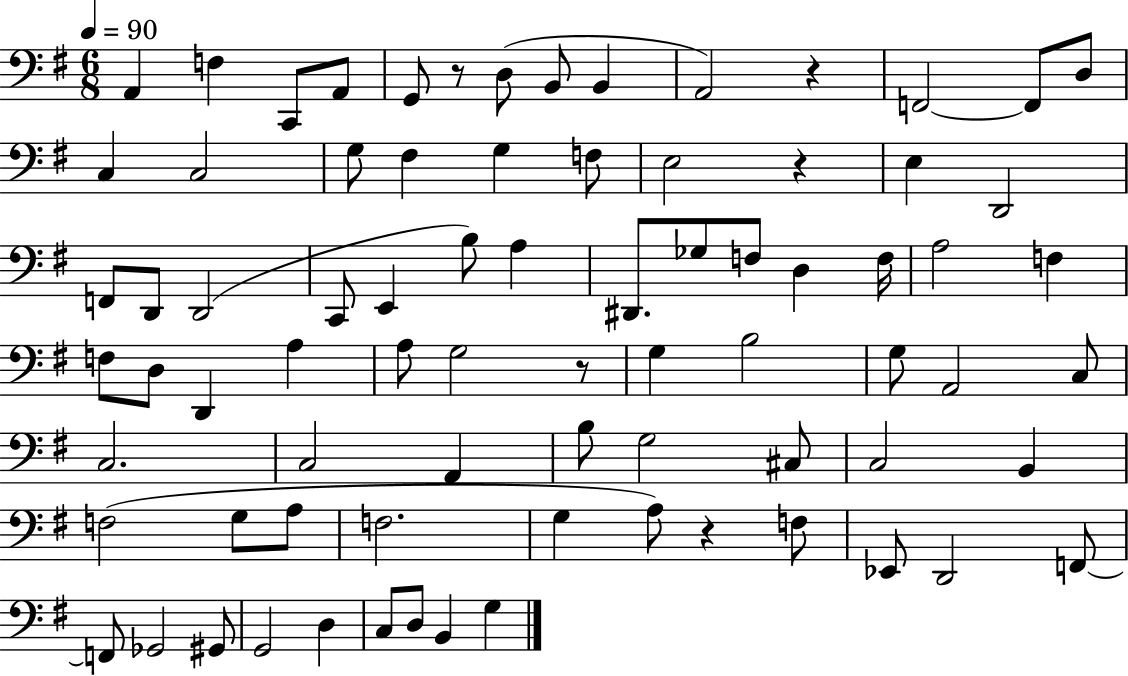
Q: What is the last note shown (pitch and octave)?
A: G3